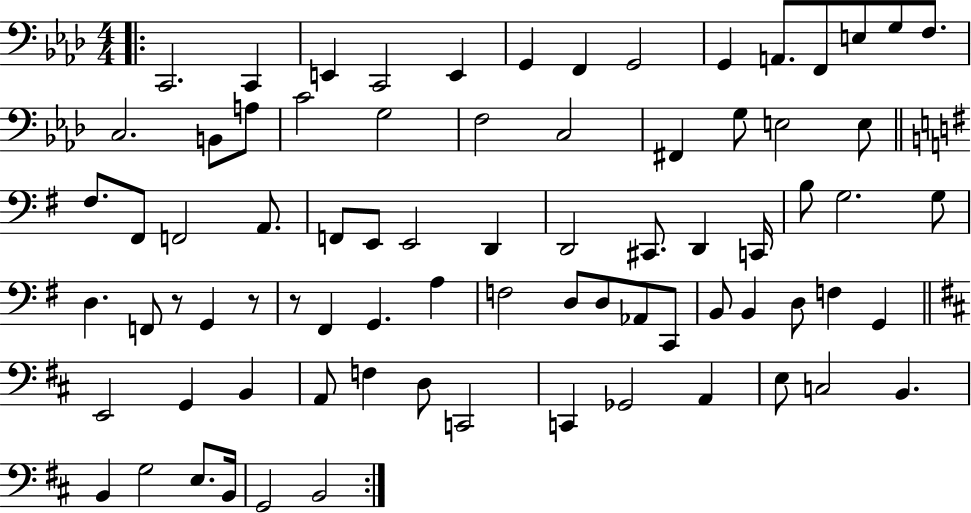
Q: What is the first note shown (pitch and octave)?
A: C2